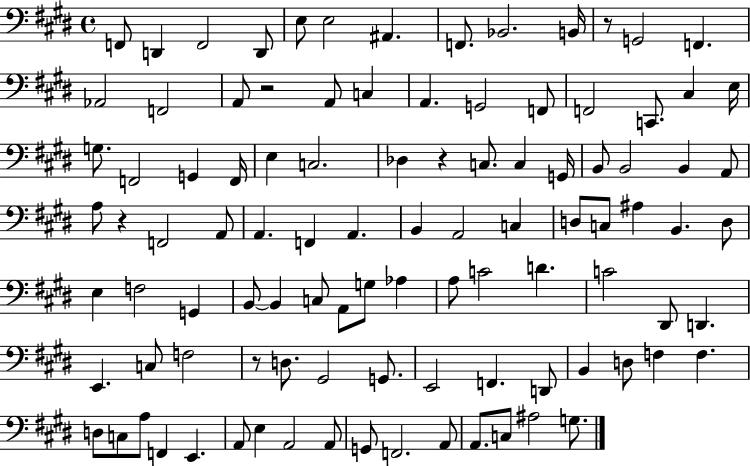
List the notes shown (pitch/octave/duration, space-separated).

F2/e D2/q F2/h D2/e E3/e E3/h A#2/q. F2/e. Bb2/h. B2/s R/e G2/h F2/q. Ab2/h F2/h A2/e R/h A2/e C3/q A2/q. G2/h F2/e F2/h C2/e. C#3/q E3/s G3/e. F2/h G2/q F2/s E3/q C3/h. Db3/q R/q C3/e. C3/q G2/s B2/e B2/h B2/q A2/e A3/e R/q F2/h A2/e A2/q. F2/q A2/q. B2/q A2/h C3/q D3/e C3/e A#3/q B2/q. D3/e E3/q F3/h G2/q B2/e B2/q C3/e A2/e G3/e Ab3/q A3/e C4/h D4/q. C4/h D#2/e D2/q. E2/q. C3/e F3/h R/e D3/e. G#2/h G2/e. E2/h F2/q. D2/e B2/q D3/e F3/q F3/q. D3/e C3/e A3/e F2/q E2/q. A2/e E3/q A2/h A2/e G2/e F2/h. A2/e A2/e. C3/e A#3/h G3/e.